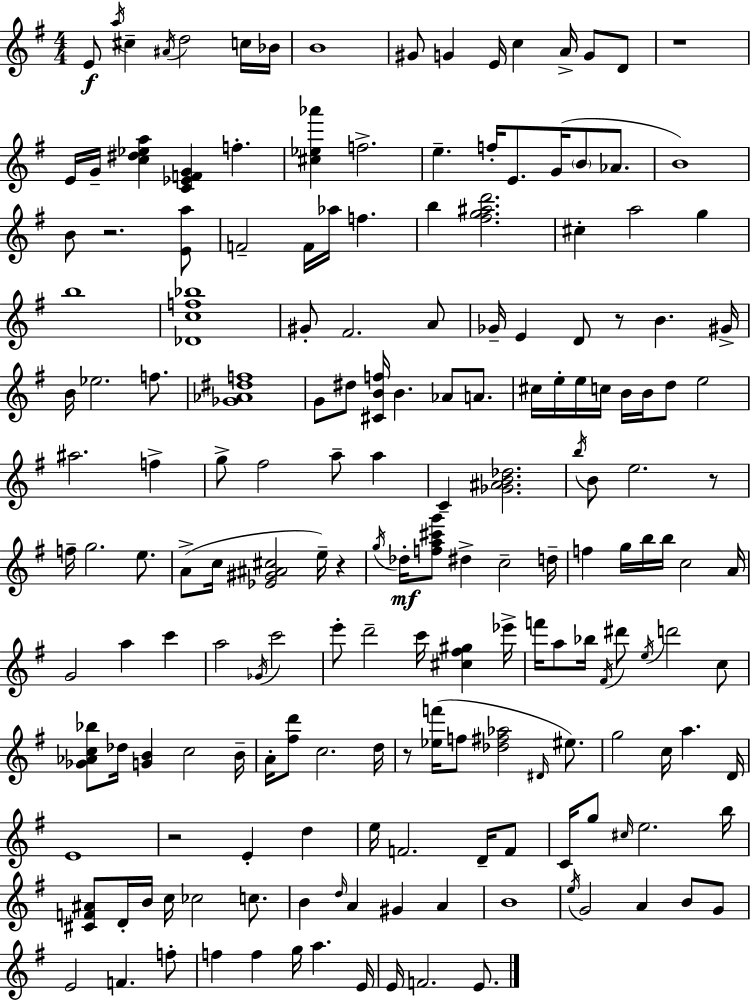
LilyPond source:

{
  \clef treble
  \numericTimeSignature
  \time 4/4
  \key e \minor
  e'8\f \acciaccatura { a''16 } cis''4-- \acciaccatura { ais'16 } d''2 c''16 bes'16 | b'1 | gis'8 g'4 e'16 c''4 a'16-> g'8 d'8 | r1 | \break e'16 g'16-- <c'' dis'' ees'' a''>4 <c' ees' f' g'>4 f''4.-. | <cis'' ees'' aes'''>4 f''2.-> | e''4.-- f''16-. e'8. g'16( \parenthesize b'8 aes'8. | b'1) | \break b'8 r2. <e' a''>8 | f'2-- f'16 aes''16 f''4. | b''4 <fis'' g'' ais'' d'''>2. | cis''4-. a''2 g''4 | \break b''1 | <des' c'' f'' bes''>1 | gis'8-. fis'2. a'8 | ges'16-- e'4 d'8 r8 b'4. gis'16-> | \break b'16 ees''2. f''8. | <ges' aes' dis'' f''>1 | g'8 dis''8 <cis' b' f''>16 b'4. aes'8 a'8. | cis''16 e''16-. e''16 c''16 b'16 b'16 d''8 e''2 | \break ais''2. f''4-> | g''8-> fis''2 a''8-- a''4 | c'4-- <ges' ais' b' des''>2. | \acciaccatura { b''16 } b'8 e''2. r8 | \break f''16-- g''2. e''8. | a'8->( c''16 <ees' gis' ais' cis''>2 e''16--) r4 | \acciaccatura { g''16 }\mf des''16-. <f'' a'' cis''' g'''>8 dis''4-> c''2-- d''16-- | f''4 g''16 b''16 b''16 c''2 a'16 | \break g'2 a''4 c'''4 | a''2 \acciaccatura { ges'16 } c'''2 | e'''8-. d'''2-- c'''16 <cis'' fis'' gis''>4 ees'''16-> | f'''16 a''8 bes''16 \acciaccatura { fis'16 } dis'''8 \acciaccatura { e''16 } d'''2 c''8 | \break <ges' aes' c'' bes''>8 des''16 <g' b'>4 c''2 b'16-- | a'16-. <fis'' d'''>8 c''2. d''16 | r8 <ees'' f'''>16( f''8 <des'' fis'' aes''>2 \grace { dis'16 } eis''8.) | g''2 c''16 a''4. d'16 | \break e'1 | r2 e'4-. d''4 | e''16 f'2. d'16-- f'8 | c'16 g''8 \grace { cis''16 } e''2. b''16 | \break <cis' f' ais'>8 d'16-. b'16 c''16 ces''2 c''8. | b'4 \grace { d''16 } a'4 gis'4 a'4 | b'1 | \acciaccatura { e''16 } g'2 a'4 b'8 g'8 | \break e'2 f'4. f''8-. | f''4 f''4 g''16 a''4. e'16 | e'16 f'2. e'8. | \bar "|."
}